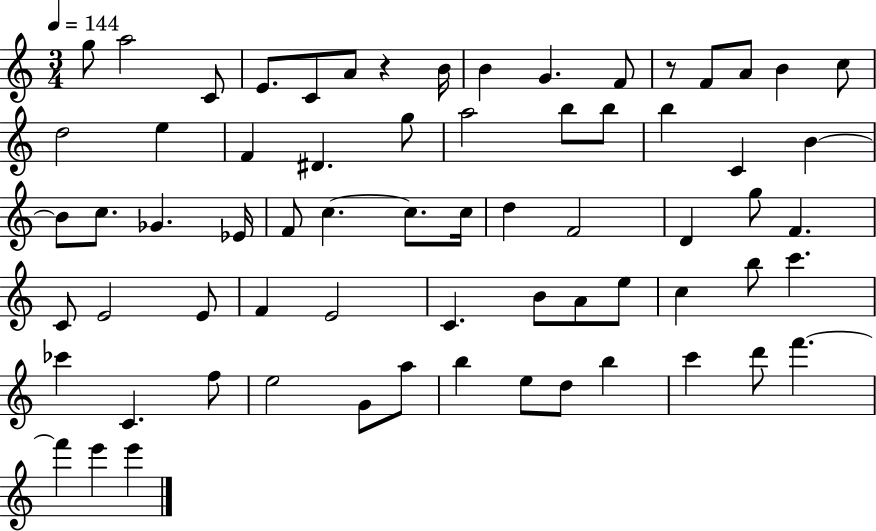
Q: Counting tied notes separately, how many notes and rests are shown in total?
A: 68